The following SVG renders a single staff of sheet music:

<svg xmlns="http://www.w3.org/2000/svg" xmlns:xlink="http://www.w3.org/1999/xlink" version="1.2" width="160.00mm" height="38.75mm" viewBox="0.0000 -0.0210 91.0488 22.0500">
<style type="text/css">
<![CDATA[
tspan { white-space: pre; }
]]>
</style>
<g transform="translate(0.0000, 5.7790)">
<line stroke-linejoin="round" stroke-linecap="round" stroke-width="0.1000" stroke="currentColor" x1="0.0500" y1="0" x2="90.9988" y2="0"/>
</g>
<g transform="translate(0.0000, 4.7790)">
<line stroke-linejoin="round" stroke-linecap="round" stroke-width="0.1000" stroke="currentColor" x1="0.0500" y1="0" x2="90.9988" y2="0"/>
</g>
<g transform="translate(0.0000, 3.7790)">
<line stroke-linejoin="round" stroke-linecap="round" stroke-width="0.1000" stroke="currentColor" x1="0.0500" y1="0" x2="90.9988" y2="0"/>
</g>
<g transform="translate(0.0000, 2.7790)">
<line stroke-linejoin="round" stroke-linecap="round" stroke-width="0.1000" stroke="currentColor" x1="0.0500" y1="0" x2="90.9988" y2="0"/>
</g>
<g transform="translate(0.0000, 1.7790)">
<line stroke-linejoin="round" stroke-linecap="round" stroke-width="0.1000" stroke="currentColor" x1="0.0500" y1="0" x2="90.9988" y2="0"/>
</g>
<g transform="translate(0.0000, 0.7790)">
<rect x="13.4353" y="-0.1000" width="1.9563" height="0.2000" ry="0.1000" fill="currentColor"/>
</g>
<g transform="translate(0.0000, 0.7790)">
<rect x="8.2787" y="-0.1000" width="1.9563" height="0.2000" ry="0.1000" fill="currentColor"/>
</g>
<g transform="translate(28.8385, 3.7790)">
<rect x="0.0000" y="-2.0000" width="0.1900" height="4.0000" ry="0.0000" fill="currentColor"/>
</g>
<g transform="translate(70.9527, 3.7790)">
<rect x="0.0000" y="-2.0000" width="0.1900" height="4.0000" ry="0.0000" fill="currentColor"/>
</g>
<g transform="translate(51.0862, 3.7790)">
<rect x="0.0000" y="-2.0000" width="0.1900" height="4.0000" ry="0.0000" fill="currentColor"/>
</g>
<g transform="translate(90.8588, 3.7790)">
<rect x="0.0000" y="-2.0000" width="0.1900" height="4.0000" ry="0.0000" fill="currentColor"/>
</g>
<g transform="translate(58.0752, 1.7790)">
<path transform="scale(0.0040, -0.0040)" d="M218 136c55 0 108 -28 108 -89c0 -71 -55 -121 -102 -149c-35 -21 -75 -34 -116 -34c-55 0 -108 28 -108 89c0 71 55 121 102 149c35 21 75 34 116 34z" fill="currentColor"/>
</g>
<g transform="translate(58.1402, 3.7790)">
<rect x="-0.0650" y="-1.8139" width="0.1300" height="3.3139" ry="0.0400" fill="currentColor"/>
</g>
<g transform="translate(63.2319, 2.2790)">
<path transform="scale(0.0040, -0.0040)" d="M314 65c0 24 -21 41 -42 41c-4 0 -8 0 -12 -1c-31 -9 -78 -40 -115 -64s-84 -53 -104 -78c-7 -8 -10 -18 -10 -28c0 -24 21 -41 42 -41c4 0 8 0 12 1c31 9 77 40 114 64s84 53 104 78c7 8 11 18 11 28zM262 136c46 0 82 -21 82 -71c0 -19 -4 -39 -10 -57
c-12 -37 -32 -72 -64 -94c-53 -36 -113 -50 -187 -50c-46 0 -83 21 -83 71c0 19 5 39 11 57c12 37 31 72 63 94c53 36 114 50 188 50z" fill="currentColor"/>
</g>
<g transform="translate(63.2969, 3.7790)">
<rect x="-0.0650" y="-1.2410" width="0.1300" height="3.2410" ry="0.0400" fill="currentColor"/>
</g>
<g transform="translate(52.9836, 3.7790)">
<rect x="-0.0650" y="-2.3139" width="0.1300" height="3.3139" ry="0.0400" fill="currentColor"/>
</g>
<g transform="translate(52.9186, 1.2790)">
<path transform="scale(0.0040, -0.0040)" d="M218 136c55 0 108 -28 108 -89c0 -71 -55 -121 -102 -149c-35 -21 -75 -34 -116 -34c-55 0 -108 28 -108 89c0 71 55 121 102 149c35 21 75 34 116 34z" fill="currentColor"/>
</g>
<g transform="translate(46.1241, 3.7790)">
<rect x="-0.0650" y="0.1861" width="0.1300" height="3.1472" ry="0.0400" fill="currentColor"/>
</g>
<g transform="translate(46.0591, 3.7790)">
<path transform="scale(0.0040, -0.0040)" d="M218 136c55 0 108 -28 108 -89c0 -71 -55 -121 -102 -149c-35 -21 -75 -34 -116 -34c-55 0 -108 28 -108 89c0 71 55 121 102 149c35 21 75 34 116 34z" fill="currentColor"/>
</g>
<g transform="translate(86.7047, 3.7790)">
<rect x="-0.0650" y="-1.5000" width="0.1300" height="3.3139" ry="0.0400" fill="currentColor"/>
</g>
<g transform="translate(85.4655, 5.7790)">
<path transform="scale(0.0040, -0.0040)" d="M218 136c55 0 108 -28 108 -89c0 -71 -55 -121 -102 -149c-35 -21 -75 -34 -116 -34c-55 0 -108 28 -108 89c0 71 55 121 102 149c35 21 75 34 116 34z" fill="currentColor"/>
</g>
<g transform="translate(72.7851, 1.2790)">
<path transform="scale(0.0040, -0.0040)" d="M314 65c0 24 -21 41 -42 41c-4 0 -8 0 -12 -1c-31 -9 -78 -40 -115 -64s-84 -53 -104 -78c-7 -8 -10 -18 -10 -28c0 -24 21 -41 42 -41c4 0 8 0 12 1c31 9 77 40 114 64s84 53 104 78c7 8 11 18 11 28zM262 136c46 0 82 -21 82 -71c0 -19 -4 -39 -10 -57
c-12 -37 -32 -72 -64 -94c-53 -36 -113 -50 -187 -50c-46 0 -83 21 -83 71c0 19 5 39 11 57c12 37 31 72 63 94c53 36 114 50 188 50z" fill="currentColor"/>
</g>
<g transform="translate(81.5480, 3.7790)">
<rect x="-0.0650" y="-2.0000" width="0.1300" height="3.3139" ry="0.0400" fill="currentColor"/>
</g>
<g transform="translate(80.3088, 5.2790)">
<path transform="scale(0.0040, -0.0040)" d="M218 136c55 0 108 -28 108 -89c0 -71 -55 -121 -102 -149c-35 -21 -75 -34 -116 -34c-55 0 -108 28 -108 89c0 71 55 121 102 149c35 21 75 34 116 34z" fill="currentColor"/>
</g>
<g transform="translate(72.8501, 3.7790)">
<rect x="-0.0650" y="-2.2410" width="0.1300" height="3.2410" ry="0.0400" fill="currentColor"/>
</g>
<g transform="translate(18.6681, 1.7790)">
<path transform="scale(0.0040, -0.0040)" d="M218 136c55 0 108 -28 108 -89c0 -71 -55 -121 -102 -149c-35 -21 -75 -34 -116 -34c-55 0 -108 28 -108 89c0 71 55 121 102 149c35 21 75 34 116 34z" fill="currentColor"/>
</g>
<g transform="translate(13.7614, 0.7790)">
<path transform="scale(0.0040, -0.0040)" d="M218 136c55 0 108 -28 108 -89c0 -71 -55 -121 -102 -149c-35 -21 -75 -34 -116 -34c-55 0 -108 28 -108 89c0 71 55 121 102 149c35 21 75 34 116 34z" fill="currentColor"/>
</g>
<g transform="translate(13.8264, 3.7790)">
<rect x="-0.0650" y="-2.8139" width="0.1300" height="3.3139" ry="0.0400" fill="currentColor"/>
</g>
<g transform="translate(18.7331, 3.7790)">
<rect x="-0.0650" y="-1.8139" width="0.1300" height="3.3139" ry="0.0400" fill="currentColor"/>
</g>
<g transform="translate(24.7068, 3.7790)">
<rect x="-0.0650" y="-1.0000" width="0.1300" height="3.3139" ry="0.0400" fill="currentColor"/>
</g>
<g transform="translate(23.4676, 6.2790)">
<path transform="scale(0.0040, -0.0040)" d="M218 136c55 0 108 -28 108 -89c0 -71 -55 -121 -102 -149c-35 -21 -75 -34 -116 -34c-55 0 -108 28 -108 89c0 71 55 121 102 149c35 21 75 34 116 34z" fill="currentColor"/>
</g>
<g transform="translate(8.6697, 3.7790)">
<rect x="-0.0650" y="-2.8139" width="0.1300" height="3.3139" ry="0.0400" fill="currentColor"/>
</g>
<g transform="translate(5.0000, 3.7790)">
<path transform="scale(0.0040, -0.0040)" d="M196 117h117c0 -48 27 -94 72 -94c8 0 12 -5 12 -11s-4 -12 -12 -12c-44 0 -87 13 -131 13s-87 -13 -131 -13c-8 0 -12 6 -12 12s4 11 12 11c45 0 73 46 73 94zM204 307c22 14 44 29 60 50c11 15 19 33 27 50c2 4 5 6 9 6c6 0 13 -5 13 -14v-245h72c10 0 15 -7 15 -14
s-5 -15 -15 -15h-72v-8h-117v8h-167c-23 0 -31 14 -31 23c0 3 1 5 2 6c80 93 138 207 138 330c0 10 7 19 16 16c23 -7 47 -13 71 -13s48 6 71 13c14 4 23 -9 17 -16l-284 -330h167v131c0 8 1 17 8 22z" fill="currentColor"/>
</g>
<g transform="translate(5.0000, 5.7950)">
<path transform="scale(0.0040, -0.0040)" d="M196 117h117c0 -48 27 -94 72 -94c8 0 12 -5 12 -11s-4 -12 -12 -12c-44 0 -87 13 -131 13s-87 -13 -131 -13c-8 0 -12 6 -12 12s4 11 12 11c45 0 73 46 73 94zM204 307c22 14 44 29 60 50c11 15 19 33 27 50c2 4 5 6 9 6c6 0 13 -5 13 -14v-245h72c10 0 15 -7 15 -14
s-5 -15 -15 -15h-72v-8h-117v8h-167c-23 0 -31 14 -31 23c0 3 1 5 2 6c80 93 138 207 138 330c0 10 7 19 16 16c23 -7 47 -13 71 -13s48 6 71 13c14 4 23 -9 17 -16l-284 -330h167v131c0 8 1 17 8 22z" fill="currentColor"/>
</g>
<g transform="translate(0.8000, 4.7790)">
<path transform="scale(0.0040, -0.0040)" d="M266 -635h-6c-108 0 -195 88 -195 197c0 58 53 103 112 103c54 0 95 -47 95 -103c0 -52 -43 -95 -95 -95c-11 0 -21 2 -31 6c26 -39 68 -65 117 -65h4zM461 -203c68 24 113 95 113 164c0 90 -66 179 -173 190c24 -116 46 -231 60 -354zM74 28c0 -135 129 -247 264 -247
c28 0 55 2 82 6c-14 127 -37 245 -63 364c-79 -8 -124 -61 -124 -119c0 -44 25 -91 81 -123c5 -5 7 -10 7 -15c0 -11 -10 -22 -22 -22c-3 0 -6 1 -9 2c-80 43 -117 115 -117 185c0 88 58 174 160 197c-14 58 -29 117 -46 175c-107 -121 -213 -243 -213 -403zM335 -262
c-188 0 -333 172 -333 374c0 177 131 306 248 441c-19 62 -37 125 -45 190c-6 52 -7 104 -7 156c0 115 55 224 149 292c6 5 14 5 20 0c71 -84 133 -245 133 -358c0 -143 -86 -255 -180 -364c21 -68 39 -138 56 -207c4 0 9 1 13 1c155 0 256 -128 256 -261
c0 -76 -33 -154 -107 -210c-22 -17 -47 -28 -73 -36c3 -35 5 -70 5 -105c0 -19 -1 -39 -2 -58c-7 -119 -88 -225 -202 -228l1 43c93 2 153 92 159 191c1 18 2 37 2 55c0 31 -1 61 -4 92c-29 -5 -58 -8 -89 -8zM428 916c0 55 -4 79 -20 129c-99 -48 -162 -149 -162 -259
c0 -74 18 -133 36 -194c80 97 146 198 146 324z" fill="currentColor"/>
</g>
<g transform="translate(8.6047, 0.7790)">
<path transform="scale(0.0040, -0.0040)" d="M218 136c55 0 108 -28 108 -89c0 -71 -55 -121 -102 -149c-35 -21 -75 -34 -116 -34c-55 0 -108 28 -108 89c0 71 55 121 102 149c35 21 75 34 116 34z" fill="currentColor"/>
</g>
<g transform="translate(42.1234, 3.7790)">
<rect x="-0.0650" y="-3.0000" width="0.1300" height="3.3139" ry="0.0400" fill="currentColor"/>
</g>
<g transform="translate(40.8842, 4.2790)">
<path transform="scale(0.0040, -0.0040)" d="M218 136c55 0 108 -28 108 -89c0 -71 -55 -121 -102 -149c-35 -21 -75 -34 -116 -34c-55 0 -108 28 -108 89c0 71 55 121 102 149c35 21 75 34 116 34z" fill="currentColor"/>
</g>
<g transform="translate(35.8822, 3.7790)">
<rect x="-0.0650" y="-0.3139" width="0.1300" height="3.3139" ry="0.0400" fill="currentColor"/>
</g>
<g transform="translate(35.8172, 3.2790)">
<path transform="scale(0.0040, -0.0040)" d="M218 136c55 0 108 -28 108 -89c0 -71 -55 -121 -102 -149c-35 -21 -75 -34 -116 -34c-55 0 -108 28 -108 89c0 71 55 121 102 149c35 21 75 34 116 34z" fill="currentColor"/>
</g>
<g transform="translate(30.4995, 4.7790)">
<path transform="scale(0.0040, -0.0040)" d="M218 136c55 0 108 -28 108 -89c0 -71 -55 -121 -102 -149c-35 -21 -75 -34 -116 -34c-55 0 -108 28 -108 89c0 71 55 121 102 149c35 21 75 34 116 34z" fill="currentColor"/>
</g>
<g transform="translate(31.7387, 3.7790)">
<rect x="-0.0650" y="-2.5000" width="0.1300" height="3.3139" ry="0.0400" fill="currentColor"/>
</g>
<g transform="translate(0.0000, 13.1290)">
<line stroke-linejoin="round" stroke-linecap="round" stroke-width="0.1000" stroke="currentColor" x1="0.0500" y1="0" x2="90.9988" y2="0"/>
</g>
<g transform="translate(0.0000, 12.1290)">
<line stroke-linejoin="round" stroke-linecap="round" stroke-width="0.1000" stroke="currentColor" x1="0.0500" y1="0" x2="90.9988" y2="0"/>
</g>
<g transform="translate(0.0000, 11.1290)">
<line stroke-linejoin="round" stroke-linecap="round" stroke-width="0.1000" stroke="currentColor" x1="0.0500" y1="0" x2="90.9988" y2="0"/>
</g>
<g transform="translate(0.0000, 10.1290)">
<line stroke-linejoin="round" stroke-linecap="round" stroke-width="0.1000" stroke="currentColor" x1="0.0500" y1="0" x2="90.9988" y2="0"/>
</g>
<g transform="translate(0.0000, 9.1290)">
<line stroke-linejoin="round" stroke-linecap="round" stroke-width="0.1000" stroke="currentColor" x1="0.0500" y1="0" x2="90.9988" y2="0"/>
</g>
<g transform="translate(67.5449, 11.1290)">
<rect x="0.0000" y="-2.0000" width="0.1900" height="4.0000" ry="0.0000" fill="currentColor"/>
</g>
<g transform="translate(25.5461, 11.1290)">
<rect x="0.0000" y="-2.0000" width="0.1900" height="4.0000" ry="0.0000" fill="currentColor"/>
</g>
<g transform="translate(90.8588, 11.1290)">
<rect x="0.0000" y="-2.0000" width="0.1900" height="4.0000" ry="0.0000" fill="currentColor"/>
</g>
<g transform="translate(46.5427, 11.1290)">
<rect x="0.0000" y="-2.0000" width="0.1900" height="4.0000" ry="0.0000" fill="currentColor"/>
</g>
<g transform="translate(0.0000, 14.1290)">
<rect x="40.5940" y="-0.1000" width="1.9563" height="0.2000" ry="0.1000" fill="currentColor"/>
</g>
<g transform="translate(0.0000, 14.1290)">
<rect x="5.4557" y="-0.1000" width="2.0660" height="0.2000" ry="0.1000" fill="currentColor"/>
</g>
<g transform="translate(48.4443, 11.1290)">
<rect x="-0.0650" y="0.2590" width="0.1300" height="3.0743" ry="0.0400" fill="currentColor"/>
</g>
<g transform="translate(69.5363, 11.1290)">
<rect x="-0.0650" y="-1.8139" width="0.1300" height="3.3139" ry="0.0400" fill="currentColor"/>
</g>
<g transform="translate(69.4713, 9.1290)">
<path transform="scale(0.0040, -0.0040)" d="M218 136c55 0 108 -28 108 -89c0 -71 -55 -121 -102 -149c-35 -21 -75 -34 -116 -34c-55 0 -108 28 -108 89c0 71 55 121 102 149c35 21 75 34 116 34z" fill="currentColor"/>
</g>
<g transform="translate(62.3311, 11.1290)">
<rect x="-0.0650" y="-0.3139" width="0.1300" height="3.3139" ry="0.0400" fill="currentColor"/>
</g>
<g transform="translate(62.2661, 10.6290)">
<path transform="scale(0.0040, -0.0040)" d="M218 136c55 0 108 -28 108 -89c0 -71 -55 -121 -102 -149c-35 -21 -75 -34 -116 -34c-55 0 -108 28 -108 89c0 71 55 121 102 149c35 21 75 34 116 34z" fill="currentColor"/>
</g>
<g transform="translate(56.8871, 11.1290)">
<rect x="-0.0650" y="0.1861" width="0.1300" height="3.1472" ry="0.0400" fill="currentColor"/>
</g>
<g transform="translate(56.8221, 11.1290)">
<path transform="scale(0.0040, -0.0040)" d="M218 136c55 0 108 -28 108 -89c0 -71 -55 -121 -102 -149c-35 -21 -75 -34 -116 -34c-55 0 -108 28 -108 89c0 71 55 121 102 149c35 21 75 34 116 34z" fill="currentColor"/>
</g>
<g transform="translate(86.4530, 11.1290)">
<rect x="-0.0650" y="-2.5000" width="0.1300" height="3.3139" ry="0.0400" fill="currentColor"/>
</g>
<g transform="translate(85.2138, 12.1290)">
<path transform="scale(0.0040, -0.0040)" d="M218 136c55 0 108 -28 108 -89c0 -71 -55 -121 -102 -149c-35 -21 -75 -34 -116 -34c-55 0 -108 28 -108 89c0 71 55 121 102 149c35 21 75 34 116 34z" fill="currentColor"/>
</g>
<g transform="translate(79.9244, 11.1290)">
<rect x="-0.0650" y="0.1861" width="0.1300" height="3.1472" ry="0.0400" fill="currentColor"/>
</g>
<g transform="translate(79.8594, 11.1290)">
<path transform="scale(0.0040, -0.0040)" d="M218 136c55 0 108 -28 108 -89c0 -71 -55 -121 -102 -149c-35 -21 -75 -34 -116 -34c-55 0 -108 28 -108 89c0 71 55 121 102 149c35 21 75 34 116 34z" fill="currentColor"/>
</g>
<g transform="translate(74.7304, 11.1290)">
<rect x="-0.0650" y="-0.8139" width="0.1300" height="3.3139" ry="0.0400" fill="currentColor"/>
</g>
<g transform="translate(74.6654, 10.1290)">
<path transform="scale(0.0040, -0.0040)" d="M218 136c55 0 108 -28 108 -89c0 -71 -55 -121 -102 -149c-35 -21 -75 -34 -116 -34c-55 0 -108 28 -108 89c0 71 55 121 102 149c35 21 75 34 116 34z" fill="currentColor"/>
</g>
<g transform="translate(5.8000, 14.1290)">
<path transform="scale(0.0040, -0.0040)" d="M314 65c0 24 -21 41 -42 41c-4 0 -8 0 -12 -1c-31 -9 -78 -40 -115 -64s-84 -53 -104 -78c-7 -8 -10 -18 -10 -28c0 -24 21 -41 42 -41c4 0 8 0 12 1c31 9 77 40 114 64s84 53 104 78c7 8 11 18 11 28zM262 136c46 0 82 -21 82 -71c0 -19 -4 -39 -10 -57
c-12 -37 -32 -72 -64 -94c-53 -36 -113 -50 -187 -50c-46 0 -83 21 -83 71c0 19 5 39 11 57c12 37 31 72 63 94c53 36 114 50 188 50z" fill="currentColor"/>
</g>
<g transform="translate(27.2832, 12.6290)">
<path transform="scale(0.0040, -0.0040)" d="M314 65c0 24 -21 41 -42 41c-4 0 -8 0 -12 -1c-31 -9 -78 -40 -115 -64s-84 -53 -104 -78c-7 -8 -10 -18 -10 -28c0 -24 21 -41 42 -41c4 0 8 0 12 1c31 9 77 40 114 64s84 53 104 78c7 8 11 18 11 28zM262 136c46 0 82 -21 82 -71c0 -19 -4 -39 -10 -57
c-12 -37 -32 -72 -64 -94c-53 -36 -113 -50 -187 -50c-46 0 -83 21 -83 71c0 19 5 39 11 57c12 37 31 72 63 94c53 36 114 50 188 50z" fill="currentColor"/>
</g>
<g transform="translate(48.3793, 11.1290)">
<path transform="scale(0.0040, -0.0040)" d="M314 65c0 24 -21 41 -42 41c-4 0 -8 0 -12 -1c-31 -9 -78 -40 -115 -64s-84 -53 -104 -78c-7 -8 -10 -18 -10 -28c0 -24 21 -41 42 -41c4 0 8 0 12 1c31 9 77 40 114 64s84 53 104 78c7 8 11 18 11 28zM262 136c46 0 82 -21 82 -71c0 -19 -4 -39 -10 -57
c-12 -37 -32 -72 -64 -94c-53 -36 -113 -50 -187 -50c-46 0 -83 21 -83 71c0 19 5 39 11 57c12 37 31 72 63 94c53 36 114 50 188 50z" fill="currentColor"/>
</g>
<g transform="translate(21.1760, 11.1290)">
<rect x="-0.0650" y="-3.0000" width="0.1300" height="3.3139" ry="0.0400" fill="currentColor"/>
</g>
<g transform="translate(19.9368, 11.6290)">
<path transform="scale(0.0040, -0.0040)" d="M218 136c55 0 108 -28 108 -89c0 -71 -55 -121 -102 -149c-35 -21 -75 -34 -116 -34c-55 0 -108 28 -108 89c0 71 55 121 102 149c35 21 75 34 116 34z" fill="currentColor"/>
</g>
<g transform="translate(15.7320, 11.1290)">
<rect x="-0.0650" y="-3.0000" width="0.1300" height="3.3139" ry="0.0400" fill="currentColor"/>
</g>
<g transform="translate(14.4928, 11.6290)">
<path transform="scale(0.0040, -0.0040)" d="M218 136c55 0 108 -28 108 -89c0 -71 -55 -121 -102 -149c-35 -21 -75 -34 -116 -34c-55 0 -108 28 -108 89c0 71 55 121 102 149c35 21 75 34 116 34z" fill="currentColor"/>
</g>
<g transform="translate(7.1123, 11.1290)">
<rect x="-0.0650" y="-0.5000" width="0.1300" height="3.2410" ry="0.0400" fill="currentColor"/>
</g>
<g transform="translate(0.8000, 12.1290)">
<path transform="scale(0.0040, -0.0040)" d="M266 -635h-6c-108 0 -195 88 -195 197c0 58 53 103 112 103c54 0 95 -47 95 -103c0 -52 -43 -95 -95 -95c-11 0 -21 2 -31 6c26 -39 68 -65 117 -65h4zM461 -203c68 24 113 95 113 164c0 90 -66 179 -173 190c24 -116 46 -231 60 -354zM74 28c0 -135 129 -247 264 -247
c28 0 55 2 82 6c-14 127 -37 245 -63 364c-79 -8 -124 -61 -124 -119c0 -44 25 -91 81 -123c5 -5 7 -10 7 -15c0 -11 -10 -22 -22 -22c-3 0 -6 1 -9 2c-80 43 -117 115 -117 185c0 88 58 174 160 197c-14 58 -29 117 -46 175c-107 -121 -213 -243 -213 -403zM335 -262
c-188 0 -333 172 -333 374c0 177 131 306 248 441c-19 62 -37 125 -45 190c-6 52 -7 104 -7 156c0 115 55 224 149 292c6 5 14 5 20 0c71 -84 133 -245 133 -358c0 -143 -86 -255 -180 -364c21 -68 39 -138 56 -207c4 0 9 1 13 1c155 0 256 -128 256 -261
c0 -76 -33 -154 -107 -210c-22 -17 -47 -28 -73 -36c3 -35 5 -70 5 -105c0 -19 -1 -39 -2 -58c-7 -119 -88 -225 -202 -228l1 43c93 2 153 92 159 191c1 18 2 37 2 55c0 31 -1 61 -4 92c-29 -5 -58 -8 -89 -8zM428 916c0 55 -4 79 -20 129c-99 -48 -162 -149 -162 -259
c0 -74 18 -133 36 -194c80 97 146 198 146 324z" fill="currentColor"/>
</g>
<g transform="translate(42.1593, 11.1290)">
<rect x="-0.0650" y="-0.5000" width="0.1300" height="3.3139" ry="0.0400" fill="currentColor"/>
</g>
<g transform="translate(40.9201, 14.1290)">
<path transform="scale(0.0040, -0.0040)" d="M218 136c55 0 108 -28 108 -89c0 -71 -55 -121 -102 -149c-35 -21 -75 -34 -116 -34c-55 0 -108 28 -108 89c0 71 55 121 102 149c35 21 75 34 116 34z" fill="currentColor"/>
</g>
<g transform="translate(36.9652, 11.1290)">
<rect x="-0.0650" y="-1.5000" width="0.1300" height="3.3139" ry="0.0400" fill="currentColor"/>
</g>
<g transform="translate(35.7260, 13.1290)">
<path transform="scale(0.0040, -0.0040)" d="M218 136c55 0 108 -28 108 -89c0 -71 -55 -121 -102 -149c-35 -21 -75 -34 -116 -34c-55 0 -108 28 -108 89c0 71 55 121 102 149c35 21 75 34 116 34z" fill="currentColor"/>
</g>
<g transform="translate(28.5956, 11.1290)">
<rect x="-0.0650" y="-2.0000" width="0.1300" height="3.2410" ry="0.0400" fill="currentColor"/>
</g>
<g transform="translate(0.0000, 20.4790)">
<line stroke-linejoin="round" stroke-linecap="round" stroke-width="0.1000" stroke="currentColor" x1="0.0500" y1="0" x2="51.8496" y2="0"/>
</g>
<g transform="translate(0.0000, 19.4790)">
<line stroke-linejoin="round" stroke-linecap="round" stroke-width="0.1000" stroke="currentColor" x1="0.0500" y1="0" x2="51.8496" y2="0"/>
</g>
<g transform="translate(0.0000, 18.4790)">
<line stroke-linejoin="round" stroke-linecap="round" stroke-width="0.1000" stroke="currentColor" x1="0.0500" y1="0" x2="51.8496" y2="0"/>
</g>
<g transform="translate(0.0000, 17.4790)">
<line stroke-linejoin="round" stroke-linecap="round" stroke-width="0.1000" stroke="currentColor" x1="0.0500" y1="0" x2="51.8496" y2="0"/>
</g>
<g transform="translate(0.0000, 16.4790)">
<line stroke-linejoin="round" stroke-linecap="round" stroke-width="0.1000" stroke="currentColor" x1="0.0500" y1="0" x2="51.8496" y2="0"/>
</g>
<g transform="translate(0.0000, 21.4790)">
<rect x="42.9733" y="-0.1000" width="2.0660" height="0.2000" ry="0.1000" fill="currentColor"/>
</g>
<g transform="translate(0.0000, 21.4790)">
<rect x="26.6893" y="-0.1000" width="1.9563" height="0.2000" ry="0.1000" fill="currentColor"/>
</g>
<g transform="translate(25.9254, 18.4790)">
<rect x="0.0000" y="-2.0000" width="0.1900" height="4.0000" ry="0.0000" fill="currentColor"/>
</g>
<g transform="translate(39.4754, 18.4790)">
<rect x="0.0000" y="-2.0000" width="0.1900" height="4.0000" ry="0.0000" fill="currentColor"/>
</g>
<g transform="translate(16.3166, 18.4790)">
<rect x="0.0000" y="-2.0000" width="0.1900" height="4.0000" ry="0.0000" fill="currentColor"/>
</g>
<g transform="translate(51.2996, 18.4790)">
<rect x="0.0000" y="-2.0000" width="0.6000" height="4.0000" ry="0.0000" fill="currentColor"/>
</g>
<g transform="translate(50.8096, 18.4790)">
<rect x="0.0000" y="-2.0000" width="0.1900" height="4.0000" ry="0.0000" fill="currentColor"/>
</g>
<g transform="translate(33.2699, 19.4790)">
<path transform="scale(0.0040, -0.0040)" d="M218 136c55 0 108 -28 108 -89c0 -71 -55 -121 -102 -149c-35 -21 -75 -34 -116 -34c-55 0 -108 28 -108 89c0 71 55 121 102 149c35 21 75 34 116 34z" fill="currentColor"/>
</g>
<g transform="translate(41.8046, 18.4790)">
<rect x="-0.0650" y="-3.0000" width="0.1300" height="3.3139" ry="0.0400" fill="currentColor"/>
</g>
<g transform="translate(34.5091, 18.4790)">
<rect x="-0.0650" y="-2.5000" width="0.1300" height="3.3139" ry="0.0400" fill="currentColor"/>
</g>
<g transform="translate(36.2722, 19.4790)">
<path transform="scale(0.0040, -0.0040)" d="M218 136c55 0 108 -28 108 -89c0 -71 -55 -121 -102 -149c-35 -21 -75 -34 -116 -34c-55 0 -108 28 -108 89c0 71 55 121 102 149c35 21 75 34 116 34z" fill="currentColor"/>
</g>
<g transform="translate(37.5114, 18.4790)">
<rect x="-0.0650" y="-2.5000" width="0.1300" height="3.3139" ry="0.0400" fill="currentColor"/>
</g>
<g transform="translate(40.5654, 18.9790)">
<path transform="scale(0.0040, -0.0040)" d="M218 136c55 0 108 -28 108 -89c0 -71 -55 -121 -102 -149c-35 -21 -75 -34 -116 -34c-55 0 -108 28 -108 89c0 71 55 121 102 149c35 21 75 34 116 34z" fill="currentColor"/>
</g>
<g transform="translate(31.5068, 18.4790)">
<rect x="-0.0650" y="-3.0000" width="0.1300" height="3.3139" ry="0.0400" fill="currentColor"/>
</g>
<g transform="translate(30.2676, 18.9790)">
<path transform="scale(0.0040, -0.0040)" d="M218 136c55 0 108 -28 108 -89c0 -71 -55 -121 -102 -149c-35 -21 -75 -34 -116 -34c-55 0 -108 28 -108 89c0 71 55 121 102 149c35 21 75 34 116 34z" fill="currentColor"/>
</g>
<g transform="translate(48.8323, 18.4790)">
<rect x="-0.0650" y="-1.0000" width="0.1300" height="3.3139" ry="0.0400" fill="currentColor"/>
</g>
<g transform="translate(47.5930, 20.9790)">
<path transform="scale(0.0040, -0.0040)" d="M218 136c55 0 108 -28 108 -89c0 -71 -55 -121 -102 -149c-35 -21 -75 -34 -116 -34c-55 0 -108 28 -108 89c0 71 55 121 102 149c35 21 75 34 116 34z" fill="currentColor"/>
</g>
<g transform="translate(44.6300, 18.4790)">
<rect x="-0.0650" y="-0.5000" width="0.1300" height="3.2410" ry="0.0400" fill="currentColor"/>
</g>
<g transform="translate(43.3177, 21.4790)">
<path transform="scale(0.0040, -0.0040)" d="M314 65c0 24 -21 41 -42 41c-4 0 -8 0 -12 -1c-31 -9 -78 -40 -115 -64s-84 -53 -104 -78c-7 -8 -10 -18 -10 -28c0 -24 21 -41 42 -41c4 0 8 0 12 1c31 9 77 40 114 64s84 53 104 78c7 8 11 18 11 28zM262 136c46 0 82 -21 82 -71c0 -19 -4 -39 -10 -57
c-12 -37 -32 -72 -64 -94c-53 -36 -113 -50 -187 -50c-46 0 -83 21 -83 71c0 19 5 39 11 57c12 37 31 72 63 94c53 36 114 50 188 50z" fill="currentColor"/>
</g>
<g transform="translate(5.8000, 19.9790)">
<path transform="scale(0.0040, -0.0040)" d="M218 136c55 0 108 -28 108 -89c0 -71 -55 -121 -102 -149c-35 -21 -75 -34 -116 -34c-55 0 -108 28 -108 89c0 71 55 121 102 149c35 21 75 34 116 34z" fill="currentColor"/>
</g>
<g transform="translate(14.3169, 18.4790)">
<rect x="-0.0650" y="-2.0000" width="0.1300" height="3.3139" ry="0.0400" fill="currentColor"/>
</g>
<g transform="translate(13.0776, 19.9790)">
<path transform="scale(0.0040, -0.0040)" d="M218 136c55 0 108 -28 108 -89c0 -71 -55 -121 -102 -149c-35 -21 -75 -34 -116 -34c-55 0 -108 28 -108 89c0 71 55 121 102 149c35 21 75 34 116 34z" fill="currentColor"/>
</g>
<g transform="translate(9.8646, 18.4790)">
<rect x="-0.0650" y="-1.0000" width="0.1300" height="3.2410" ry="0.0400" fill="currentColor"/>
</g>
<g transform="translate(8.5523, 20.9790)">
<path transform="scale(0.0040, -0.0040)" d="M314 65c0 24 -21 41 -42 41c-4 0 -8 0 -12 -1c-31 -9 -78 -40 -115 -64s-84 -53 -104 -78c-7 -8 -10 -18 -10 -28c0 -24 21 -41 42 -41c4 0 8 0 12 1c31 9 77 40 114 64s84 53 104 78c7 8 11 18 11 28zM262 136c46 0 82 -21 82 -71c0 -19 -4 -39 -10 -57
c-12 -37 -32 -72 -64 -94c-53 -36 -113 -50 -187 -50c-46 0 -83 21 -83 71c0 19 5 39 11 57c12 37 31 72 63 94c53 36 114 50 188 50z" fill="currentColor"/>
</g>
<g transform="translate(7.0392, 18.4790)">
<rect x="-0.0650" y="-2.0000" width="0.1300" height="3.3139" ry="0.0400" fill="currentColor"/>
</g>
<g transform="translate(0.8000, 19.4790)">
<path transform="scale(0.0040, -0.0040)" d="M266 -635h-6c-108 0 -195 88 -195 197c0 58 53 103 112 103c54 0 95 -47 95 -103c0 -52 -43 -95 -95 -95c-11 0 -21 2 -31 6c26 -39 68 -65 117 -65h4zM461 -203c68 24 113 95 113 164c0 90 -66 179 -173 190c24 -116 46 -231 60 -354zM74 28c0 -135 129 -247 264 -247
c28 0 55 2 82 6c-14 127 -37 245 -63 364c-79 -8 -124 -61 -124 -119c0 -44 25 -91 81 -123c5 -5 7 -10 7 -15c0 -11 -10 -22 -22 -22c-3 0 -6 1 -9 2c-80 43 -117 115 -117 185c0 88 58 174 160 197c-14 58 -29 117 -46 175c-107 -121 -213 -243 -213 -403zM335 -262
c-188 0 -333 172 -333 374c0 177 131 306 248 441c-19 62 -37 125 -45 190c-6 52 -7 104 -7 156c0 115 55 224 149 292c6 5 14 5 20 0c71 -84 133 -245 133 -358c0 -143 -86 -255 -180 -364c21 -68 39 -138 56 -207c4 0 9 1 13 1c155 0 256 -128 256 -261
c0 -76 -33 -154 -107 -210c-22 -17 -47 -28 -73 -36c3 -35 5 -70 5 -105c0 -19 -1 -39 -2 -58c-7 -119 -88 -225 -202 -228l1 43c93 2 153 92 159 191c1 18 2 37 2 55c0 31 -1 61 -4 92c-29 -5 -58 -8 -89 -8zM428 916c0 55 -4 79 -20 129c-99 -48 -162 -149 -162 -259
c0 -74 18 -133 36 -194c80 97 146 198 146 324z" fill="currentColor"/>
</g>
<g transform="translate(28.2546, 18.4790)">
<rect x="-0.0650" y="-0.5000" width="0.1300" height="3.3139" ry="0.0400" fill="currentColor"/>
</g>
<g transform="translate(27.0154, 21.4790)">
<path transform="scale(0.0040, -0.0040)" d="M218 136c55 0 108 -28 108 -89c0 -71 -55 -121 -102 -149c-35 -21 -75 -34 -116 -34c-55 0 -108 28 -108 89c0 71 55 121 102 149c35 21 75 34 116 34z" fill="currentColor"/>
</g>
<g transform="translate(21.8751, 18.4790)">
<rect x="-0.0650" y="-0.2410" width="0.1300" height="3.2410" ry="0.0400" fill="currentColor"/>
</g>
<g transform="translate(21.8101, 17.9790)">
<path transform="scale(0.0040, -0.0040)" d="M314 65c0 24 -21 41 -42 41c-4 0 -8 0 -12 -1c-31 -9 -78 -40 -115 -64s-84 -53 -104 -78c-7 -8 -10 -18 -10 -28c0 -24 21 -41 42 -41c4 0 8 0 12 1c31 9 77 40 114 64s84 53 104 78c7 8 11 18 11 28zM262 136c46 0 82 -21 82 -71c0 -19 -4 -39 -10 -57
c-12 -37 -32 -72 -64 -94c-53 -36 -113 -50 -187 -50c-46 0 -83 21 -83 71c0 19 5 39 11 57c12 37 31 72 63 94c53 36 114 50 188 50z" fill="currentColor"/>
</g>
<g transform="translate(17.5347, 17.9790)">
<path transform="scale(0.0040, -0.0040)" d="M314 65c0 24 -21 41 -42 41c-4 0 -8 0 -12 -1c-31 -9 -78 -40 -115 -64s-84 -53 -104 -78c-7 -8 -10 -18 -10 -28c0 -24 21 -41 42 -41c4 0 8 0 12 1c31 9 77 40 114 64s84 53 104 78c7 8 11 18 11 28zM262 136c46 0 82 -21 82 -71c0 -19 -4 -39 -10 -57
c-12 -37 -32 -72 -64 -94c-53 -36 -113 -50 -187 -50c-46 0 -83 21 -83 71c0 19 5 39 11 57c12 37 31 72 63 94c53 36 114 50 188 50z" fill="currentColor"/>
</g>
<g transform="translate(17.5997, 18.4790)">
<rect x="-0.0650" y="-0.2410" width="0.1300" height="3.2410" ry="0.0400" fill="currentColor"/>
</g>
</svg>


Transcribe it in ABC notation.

X:1
T:
M:4/4
L:1/8
K:C
a2 a2 f2 D2 | G2 c2 A2 B2 | g2 f2 e4 | g4 F2 E2 |
C4 A2 A2 | F4 E2 C2 | B4 B2 c2 | f2 d2 B2 G2 |
F2 D4 F2 | c4 c4 | C2 A2 G2 G2 | A2 C4 D2 |]